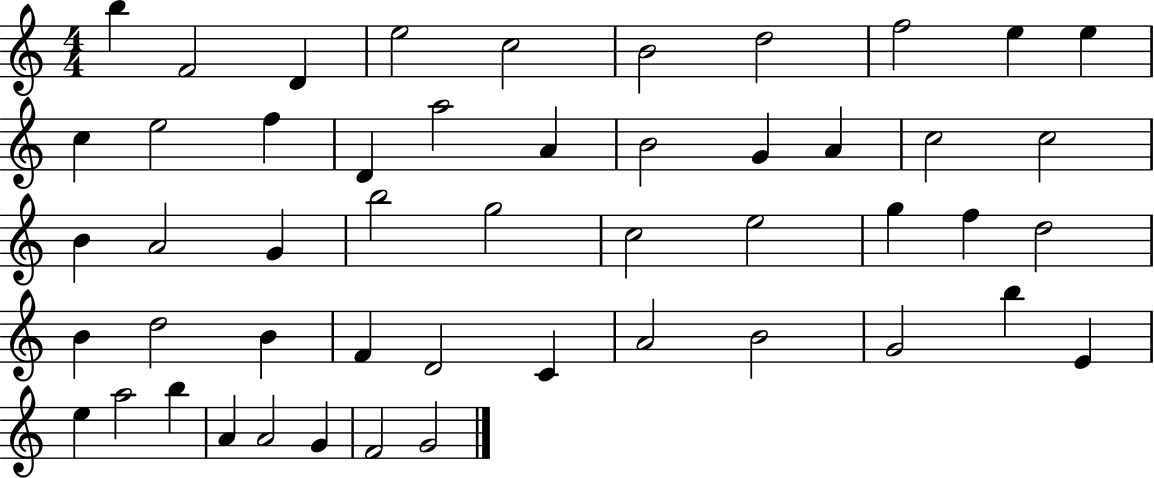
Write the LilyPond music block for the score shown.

{
  \clef treble
  \numericTimeSignature
  \time 4/4
  \key c \major
  b''4 f'2 d'4 | e''2 c''2 | b'2 d''2 | f''2 e''4 e''4 | \break c''4 e''2 f''4 | d'4 a''2 a'4 | b'2 g'4 a'4 | c''2 c''2 | \break b'4 a'2 g'4 | b''2 g''2 | c''2 e''2 | g''4 f''4 d''2 | \break b'4 d''2 b'4 | f'4 d'2 c'4 | a'2 b'2 | g'2 b''4 e'4 | \break e''4 a''2 b''4 | a'4 a'2 g'4 | f'2 g'2 | \bar "|."
}